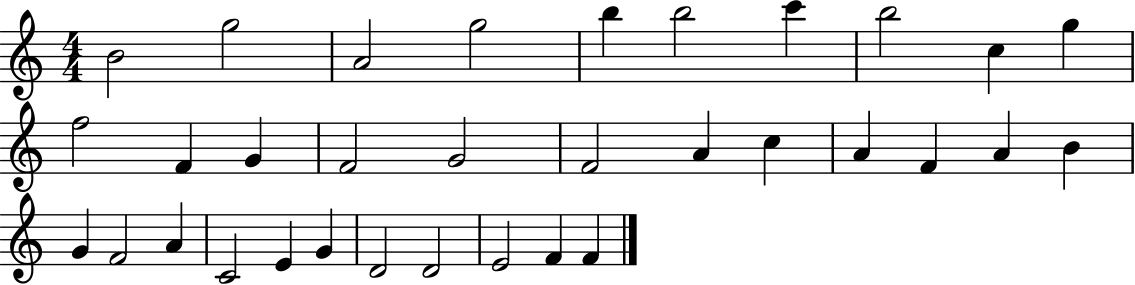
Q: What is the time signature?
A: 4/4